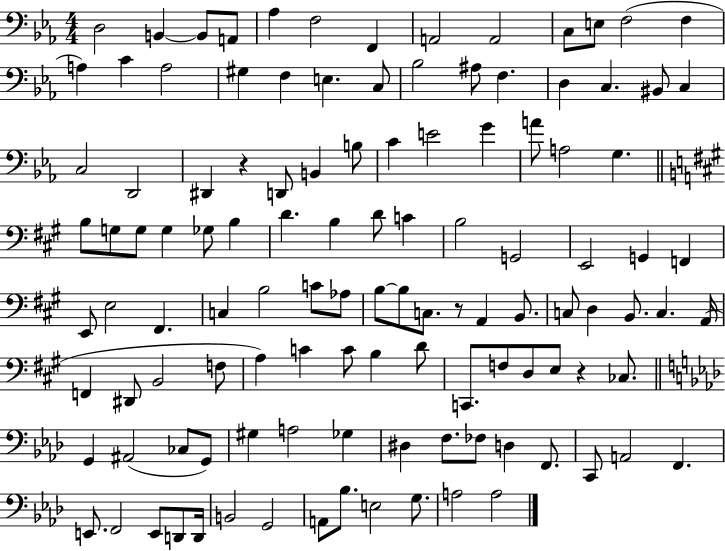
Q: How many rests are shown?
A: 3